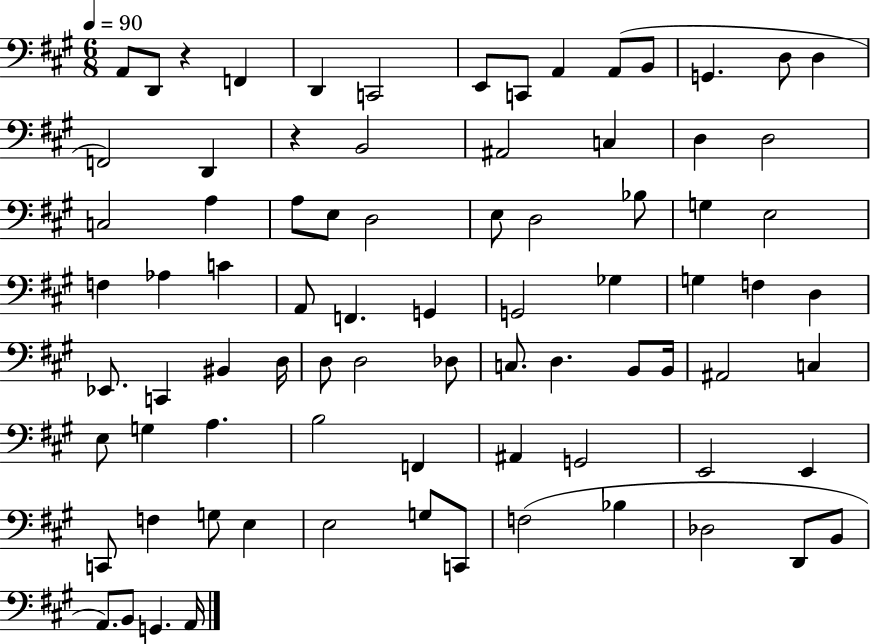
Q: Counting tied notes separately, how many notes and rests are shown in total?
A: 81